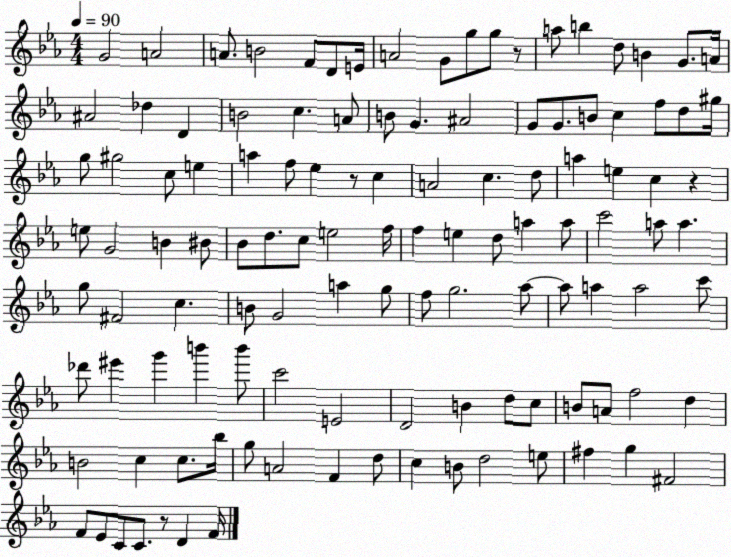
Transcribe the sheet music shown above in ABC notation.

X:1
T:
M:4/4
L:1/8
Q:1/4=90
K:Eb
G4 =A4 | =A3/2 =B4 F D =E/2 | =A4 G g g z | =a =b2 d =B2 G3/2 =A/2 |
^A4 _d2 =D2 | =B4 c3 =A | =B G3 ^A4 | G G3/2 =B c2 f d ^g/2 |
g ^g4 c =e2 | =a2 f e2 z c2 | =A4 c3 d | =a2 =e2 c2 z2 |
=e G4 =B2 ^B | B d3/2 c =e4 f/2 | f2 =e2 d =a2 =a | c'4 =a =a3 |
g ^F4 c3 | =B G4 =a2 g | f g6 a- | a =a2 =a4 c' |
_d' ^e'2 g'2 =b'2 =b' | c'4 =E4 | D4 =B2 d c | =B =A f4 d2 |
=B4 c2 c3/2 _b/2 | g =A4 F2 d | c2 =B d4 =e | ^f2 g2 ^F4 |
F E C C3/2 z D2 F/2 |]